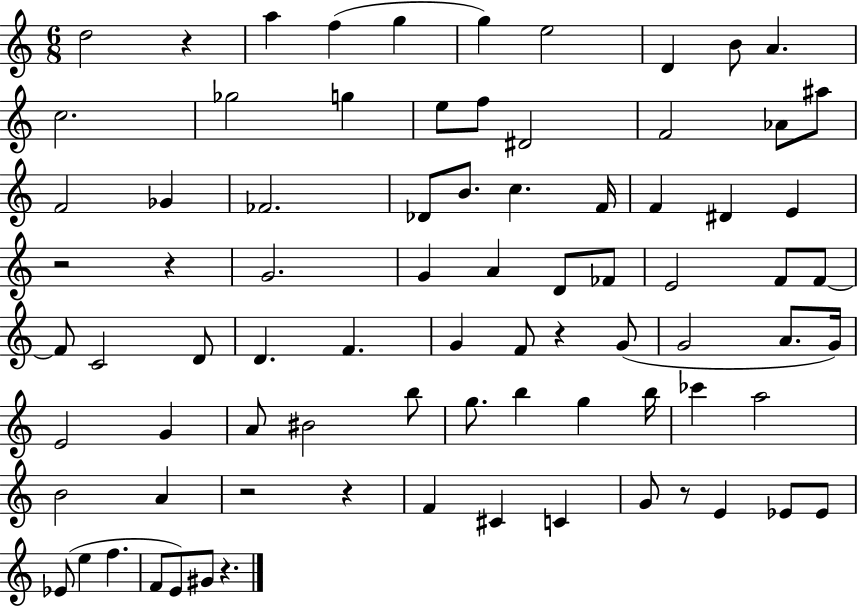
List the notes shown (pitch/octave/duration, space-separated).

D5/h R/q A5/q F5/q G5/q G5/q E5/h D4/q B4/e A4/q. C5/h. Gb5/h G5/q E5/e F5/e D#4/h F4/h Ab4/e A#5/e F4/h Gb4/q Fb4/h. Db4/e B4/e. C5/q. F4/s F4/q D#4/q E4/q R/h R/q G4/h. G4/q A4/q D4/e Fb4/e E4/h F4/e F4/e F4/e C4/h D4/e D4/q. F4/q. G4/q F4/e R/q G4/e G4/h A4/e. G4/s E4/h G4/q A4/e B#4/h B5/e G5/e. B5/q G5/q B5/s Cb6/q A5/h B4/h A4/q R/h R/q F4/q C#4/q C4/q G4/e R/e E4/q Eb4/e Eb4/e Eb4/e E5/q F5/q. F4/e E4/e G#4/e R/q.